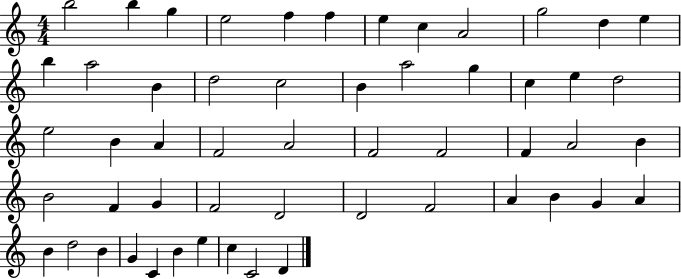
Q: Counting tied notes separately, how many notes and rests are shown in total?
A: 54